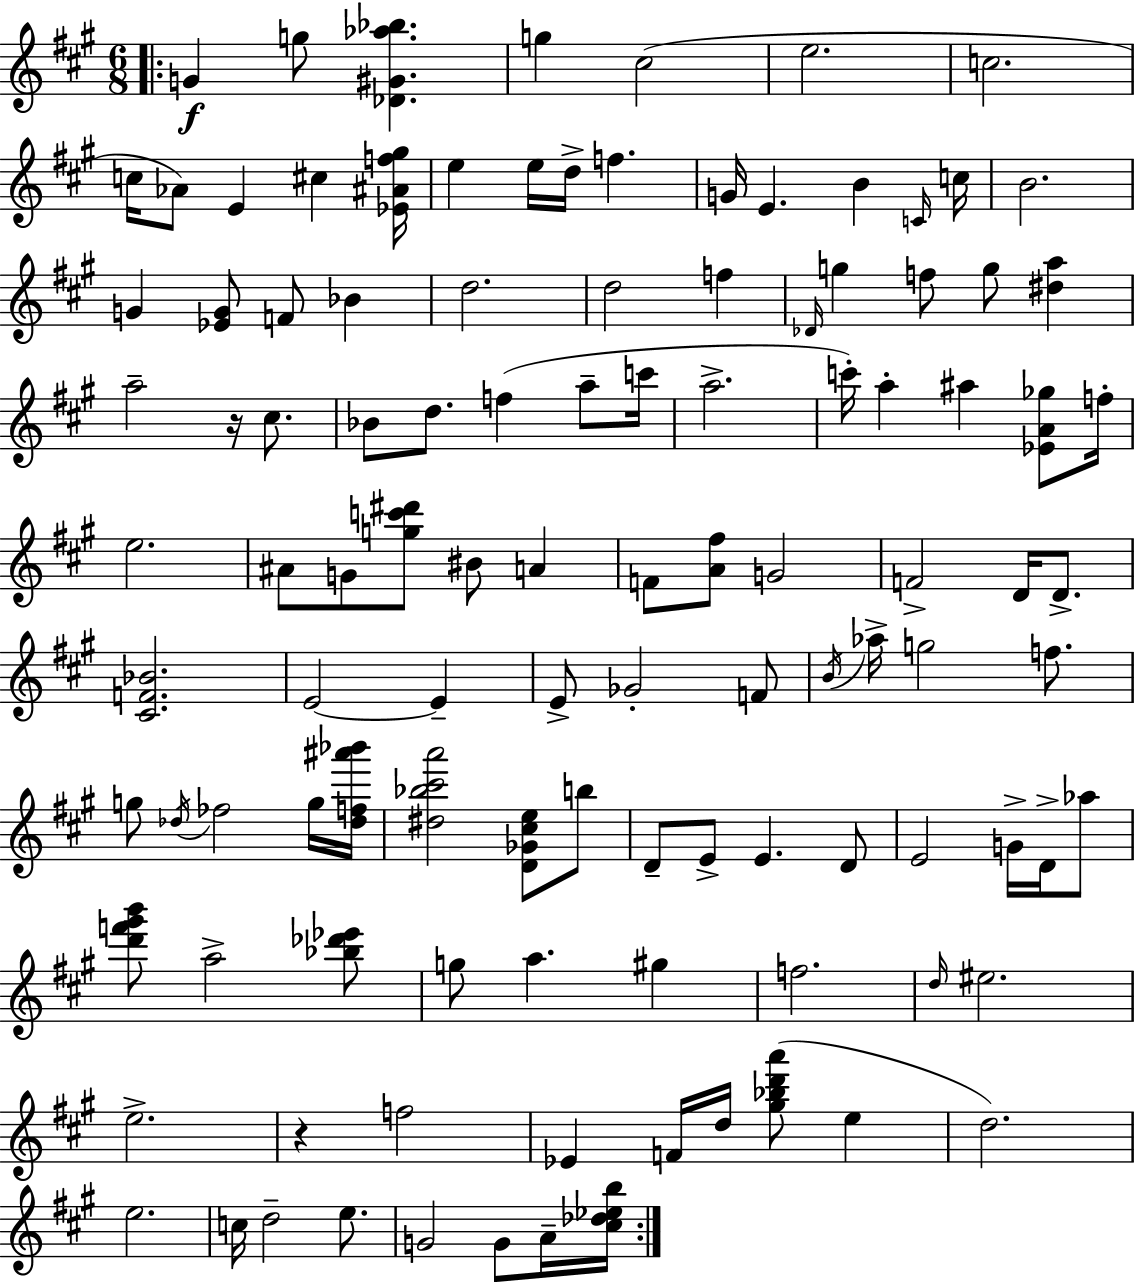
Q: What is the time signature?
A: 6/8